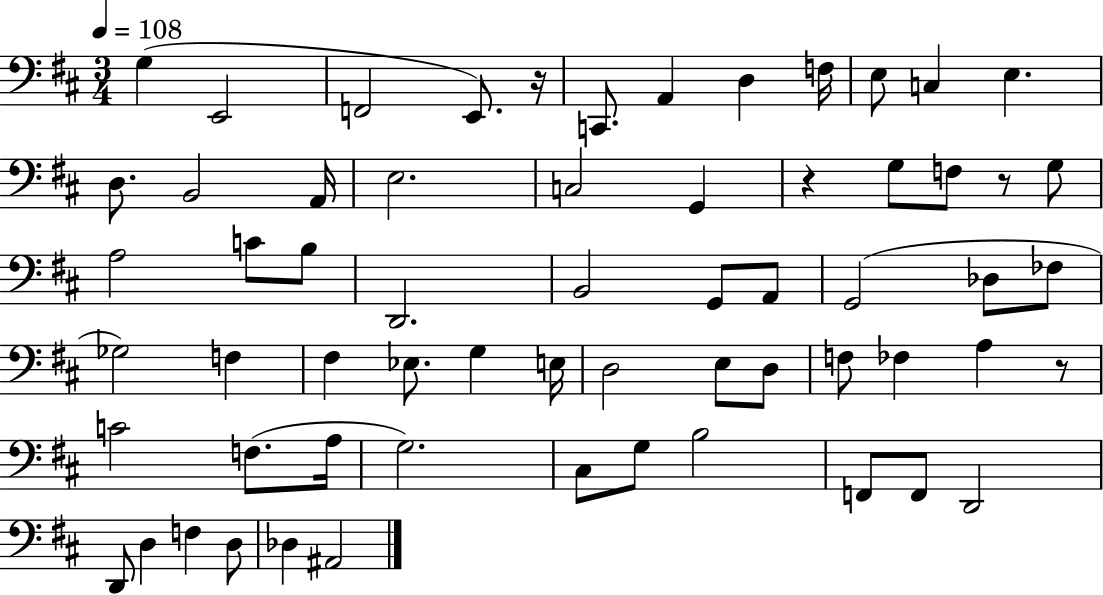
{
  \clef bass
  \numericTimeSignature
  \time 3/4
  \key d \major
  \tempo 4 = 108
  g4( e,2 | f,2 e,8.) r16 | c,8. a,4 d4 f16 | e8 c4 e4. | \break d8. b,2 a,16 | e2. | c2 g,4 | r4 g8 f8 r8 g8 | \break a2 c'8 b8 | d,2. | b,2 g,8 a,8 | g,2( des8 fes8 | \break ges2) f4 | fis4 ees8. g4 e16 | d2 e8 d8 | f8 fes4 a4 r8 | \break c'2 f8.( a16 | g2.) | cis8 g8 b2 | f,8 f,8 d,2 | \break d,8 d4 f4 d8 | des4 ais,2 | \bar "|."
}